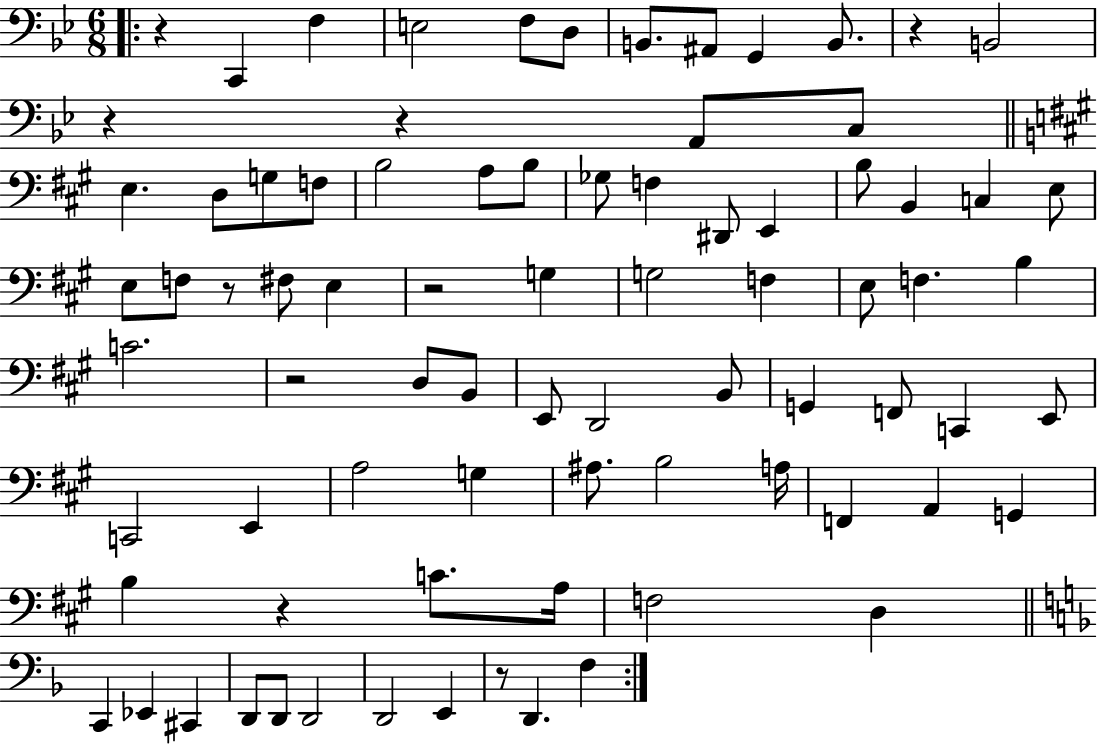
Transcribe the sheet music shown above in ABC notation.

X:1
T:
M:6/8
L:1/8
K:Bb clef=bass
|: z2 C,,2 F,2 | =E,4 F, D, | =B,,3/2 ^A,, G,,2 =B,,3/2 | z2 =B,,4 |
z2 z2 A,, C, ||
K:A clef=bass
E,3 D, =G, =F, | B,4 A, B, | _G, =F,2 ^D,, E,,2 | B, B,,2 =C,2 E, |
E, =F, z ^F, E,2 | z4 =G,2 | =G,4 =F,2 | E, =F,3 B,2 |
=C6 | z4 D, B,, | E,, D,,4 B,, | =G,,2 =F,, =C,,2 E,, |
=C,,4 E,,2 | A,4 =G,2 | ^A,3/2 B,4 =A,/2 | =F,,2 A,,2 =G,,2 |
B,2 z2 =C3/2 A,/2 | =F,4 D,2 ||
K:F clef=bass
C,,2 _E,,2 ^C,,2 | D,, D,, D,,4 | D,,4 E,,2 | z D,,3 F,2 :|